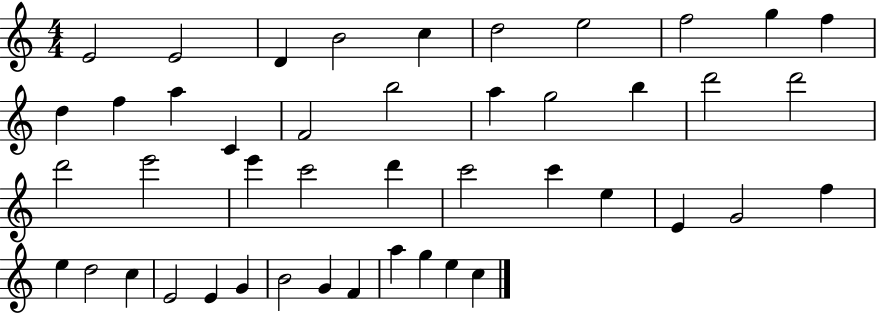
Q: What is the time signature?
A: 4/4